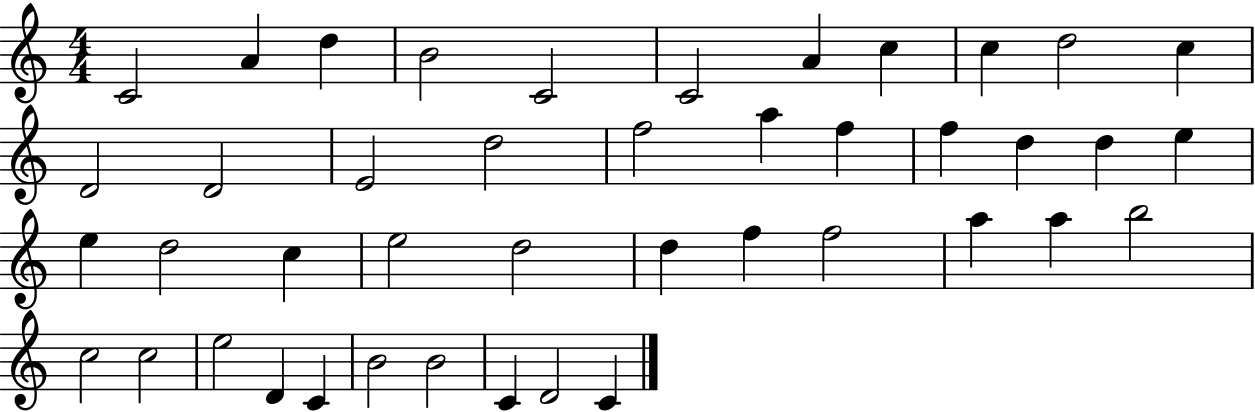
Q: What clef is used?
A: treble